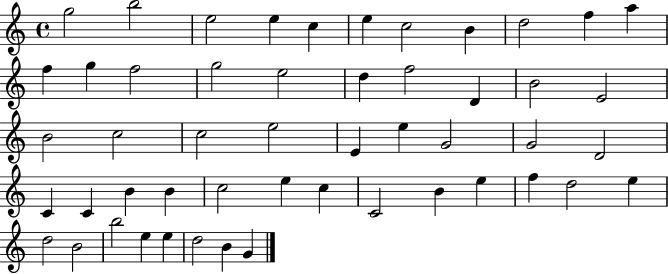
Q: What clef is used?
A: treble